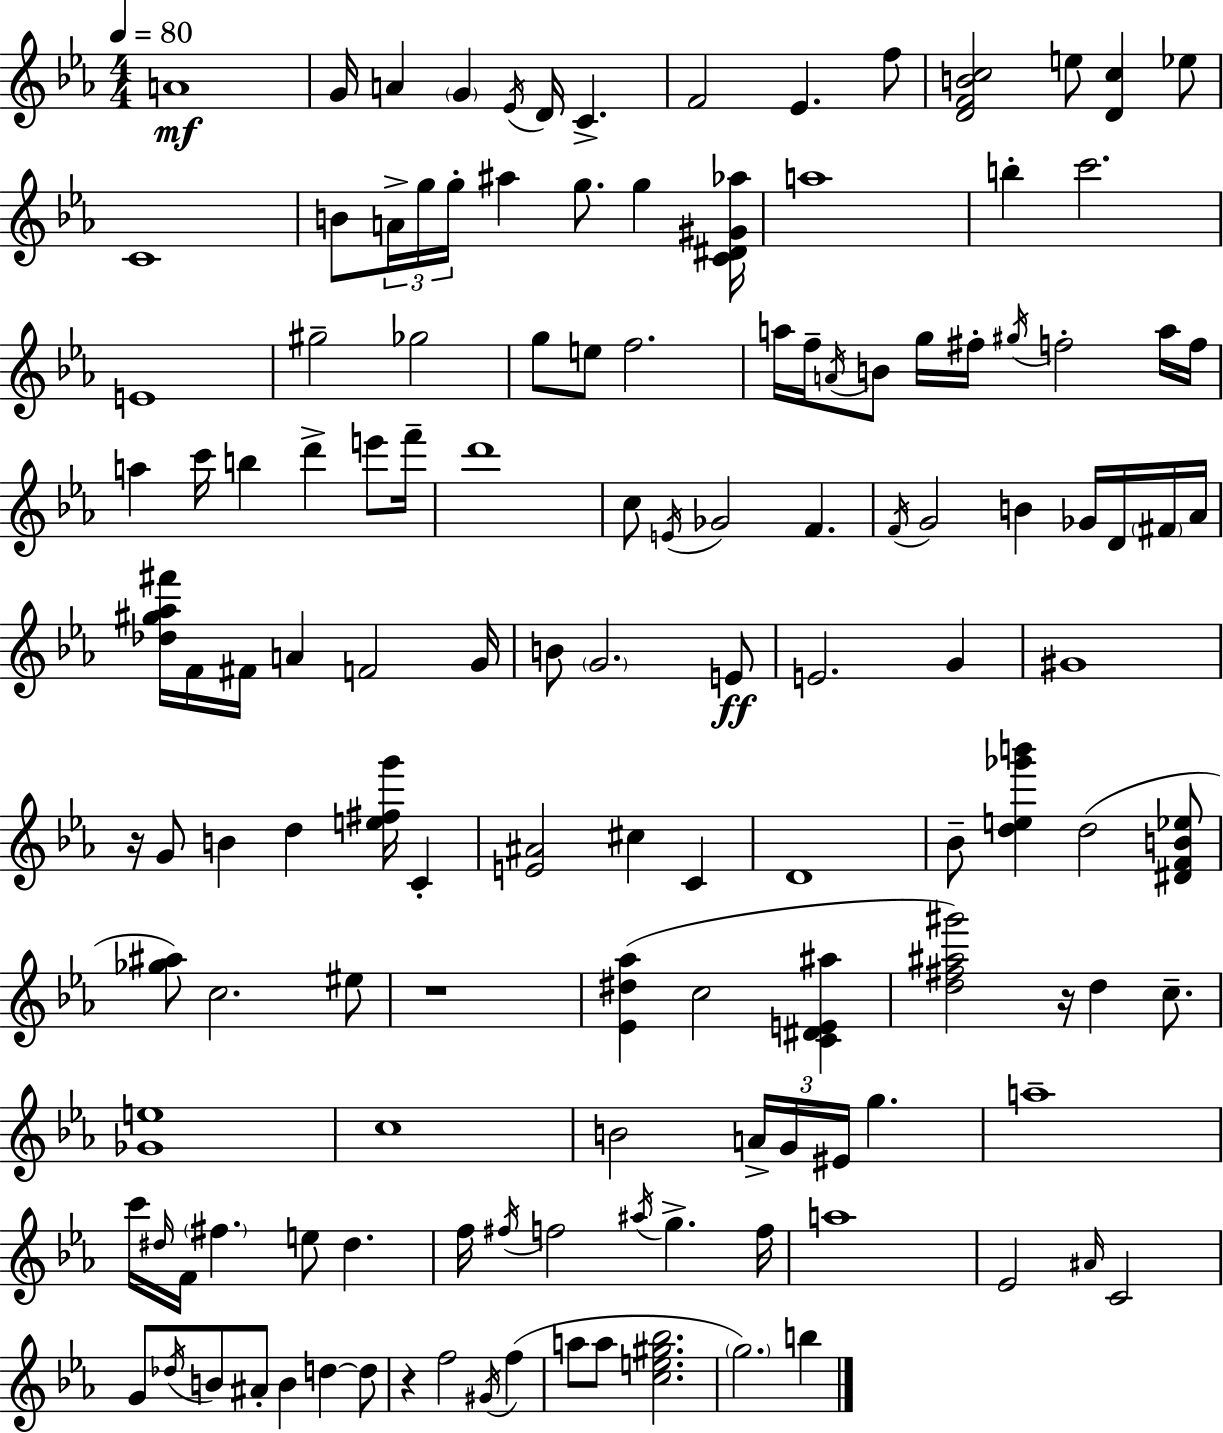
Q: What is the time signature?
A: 4/4